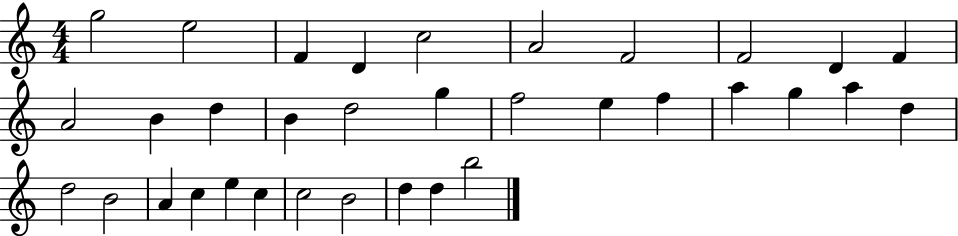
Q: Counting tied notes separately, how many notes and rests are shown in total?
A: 34